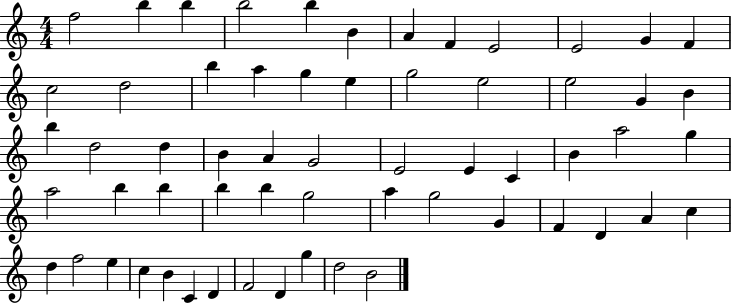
F5/h B5/q B5/q B5/h B5/q B4/q A4/q F4/q E4/h E4/h G4/q F4/q C5/h D5/h B5/q A5/q G5/q E5/q G5/h E5/h E5/h G4/q B4/q B5/q D5/h D5/q B4/q A4/q G4/h E4/h E4/q C4/q B4/q A5/h G5/q A5/h B5/q B5/q B5/q B5/q G5/h A5/q G5/h G4/q F4/q D4/q A4/q C5/q D5/q F5/h E5/q C5/q B4/q C4/q D4/q F4/h D4/q G5/q D5/h B4/h